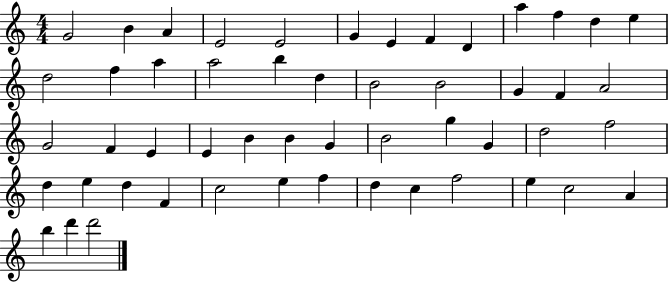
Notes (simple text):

G4/h B4/q A4/q E4/h E4/h G4/q E4/q F4/q D4/q A5/q F5/q D5/q E5/q D5/h F5/q A5/q A5/h B5/q D5/q B4/h B4/h G4/q F4/q A4/h G4/h F4/q E4/q E4/q B4/q B4/q G4/q B4/h G5/q G4/q D5/h F5/h D5/q E5/q D5/q F4/q C5/h E5/q F5/q D5/q C5/q F5/h E5/q C5/h A4/q B5/q D6/q D6/h